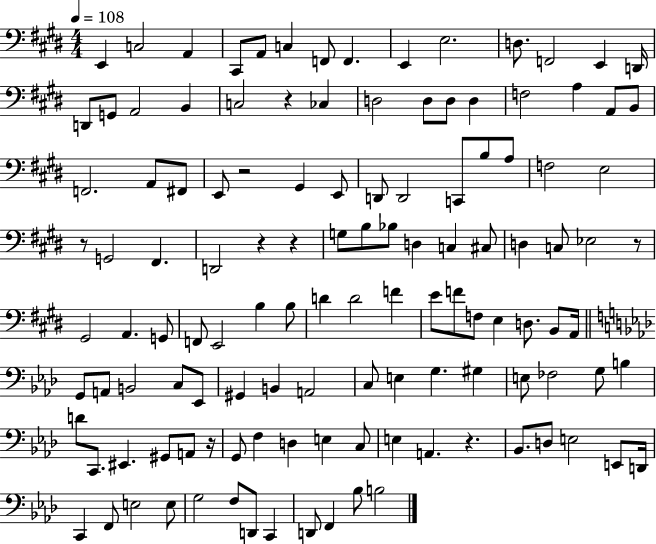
X:1
T:
M:4/4
L:1/8
Q:1/4=108
K:E clef=bass
E,,2 =C,4 A,,2 | C,, A,, =C,2 =F,, =F,,3 | E,,2 E,6 | =D,3/2 =F,,4 E,,2 =D,,/2 |
=D,, =G,, A,,4 B,,2 | =C,4 z2 _C,2 | =D,4 =D, =D, =D,2 | =F,4 A,2 A,, B,, |
=F,,6 A,, ^F,, | E,, z4 G,,2 E,, | =D,, =D,,4 =C,, B, A, | =F,4 E,4 |
z =G,,4 F,,3 | =D,,4 z2 z2 | =G, B, _B, =D,2 =C,2 ^C, | =D,2 =C, _E,4 z |
G,,4 A,,3 =G,, | =F,, E,,4 B,2 B, | =D2 =D4 =F2 | E =F =F, E,2 =D,3/2 B,, A,,/2 ||
K:Ab clef=bass
G,, =A,, =B,,4 C, E,, | ^G,,2 =B,,2 =A,,4 | C, =E,2 G,3 ^G,2 | =E, _F,4 G, =B,2 |
=D C,,3/2 ^E,,3 ^G,, =A,, z/2 | G,, F,2 =D,2 =E,2 C, | =E,2 =A,,3 z3 | B,,3/2 =D, =E,4 =E,, =D,,/2 |
C,,2 F,, =E,4 =E, | G,4 F, =D,, C,,2 | =D,, F,,2 B, =B,4 |]